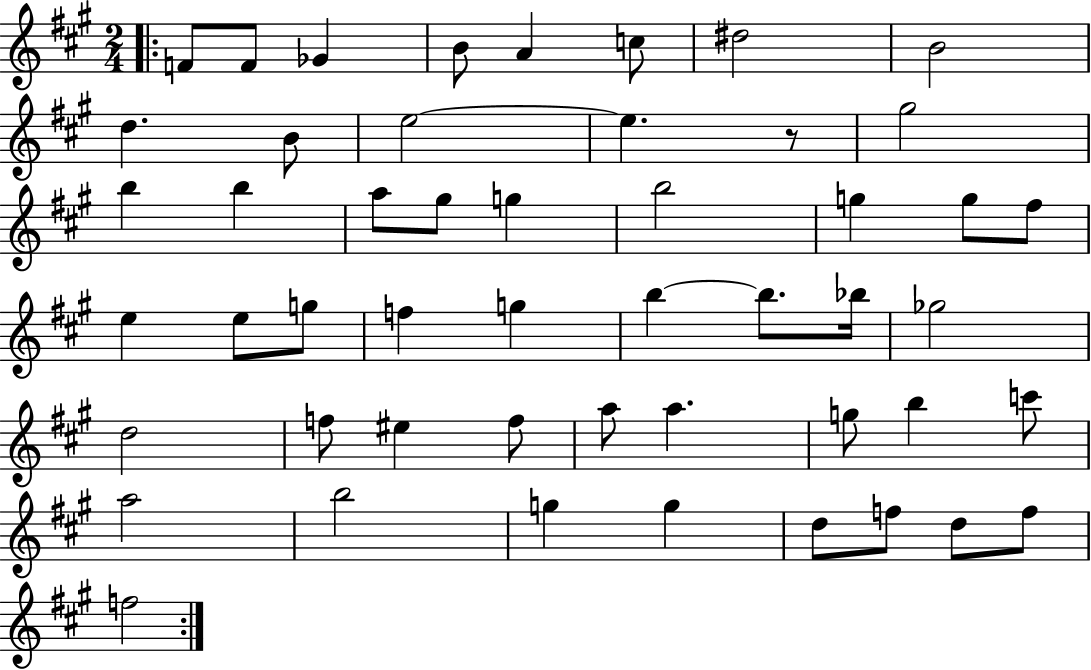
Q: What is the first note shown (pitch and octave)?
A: F4